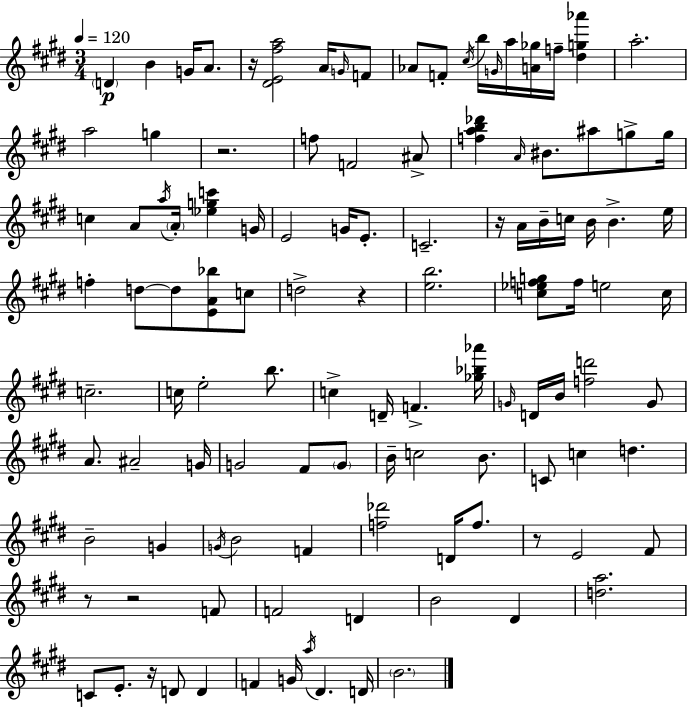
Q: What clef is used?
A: treble